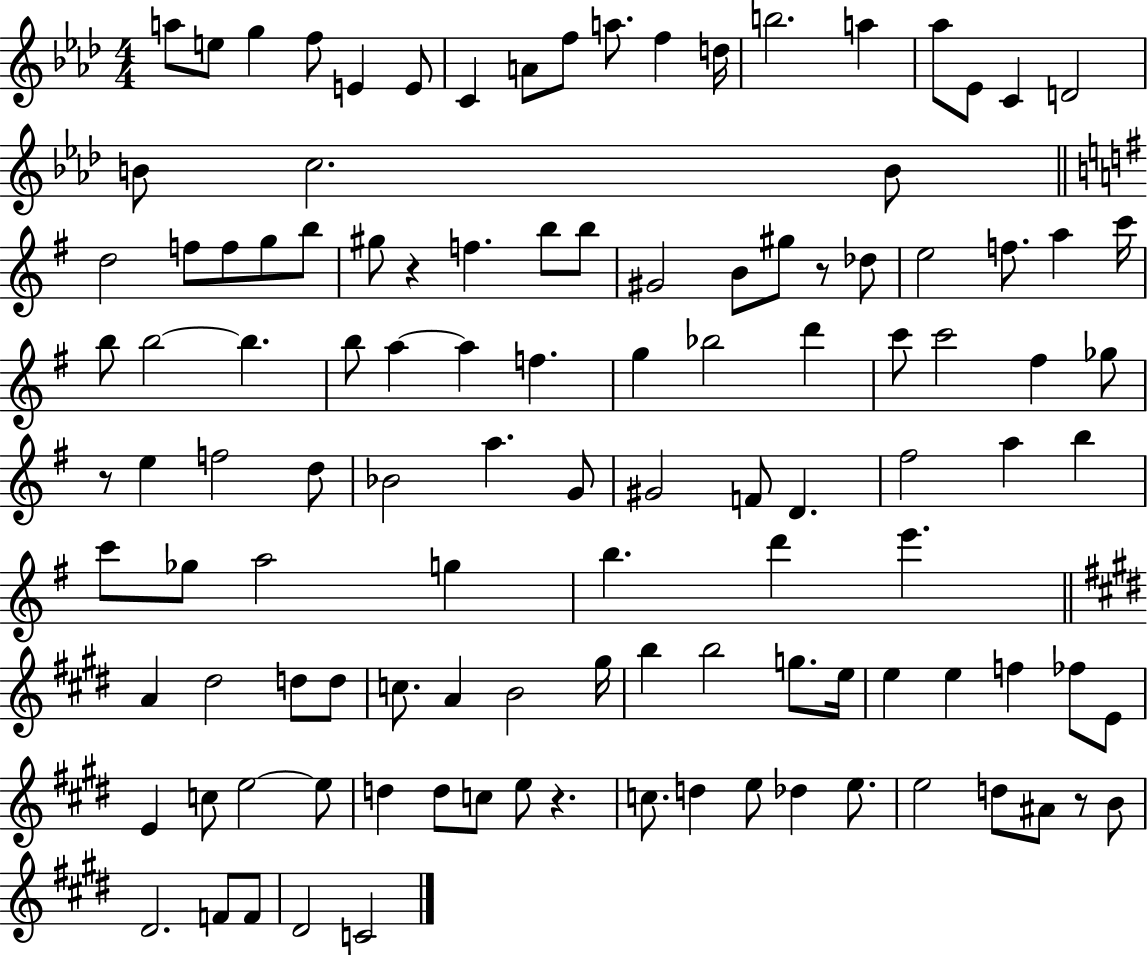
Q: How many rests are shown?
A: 5